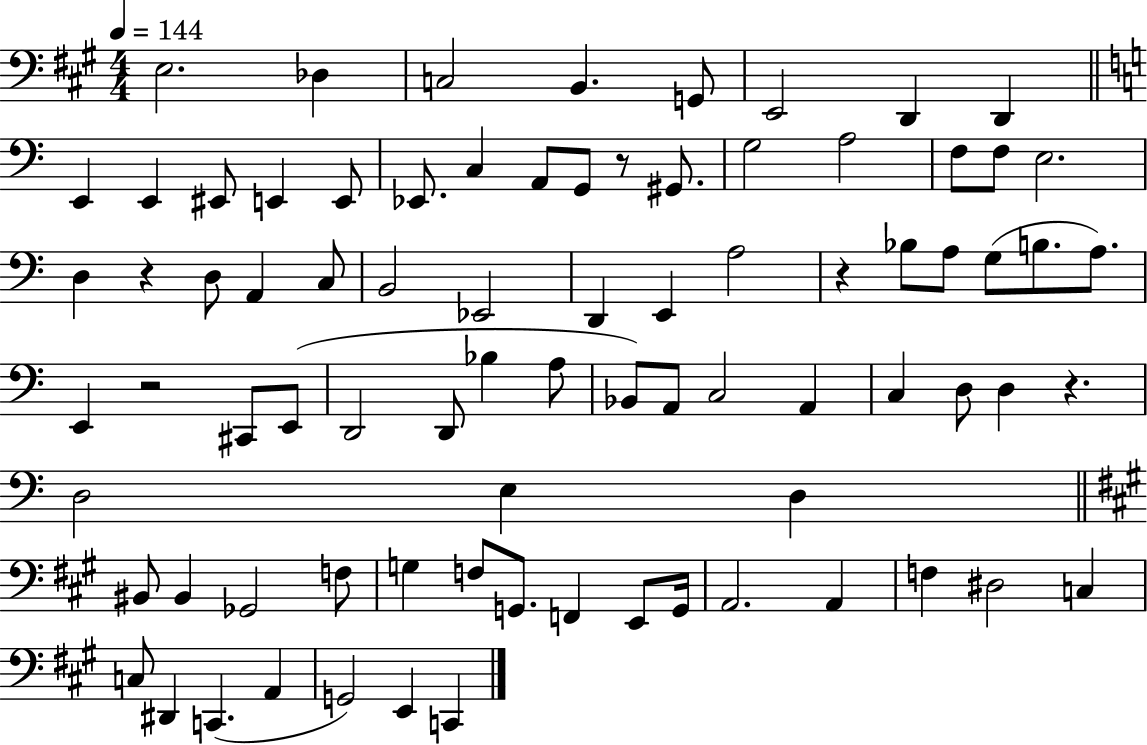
E3/h. Db3/q C3/h B2/q. G2/e E2/h D2/q D2/q E2/q E2/q E#2/e E2/q E2/e Eb2/e. C3/q A2/e G2/e R/e G#2/e. G3/h A3/h F3/e F3/e E3/h. D3/q R/q D3/e A2/q C3/e B2/h Eb2/h D2/q E2/q A3/h R/q Bb3/e A3/e G3/e B3/e. A3/e. E2/q R/h C#2/e E2/e D2/h D2/e Bb3/q A3/e Bb2/e A2/e C3/h A2/q C3/q D3/e D3/q R/q. D3/h E3/q D3/q B#2/e B#2/q Gb2/h F3/e G3/q F3/e G2/e. F2/q E2/e G2/s A2/h. A2/q F3/q D#3/h C3/q C3/e D#2/q C2/q. A2/q G2/h E2/q C2/q